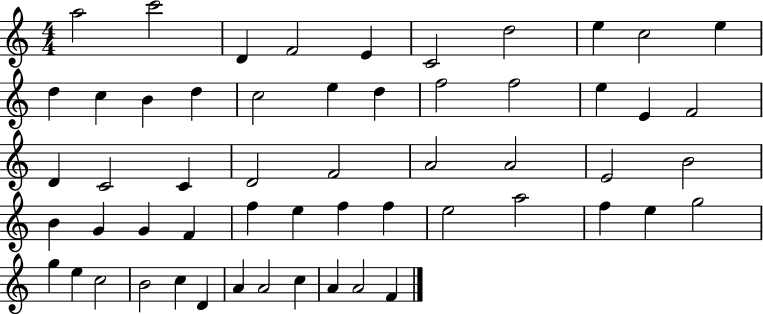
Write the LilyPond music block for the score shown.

{
  \clef treble
  \numericTimeSignature
  \time 4/4
  \key c \major
  a''2 c'''2 | d'4 f'2 e'4 | c'2 d''2 | e''4 c''2 e''4 | \break d''4 c''4 b'4 d''4 | c''2 e''4 d''4 | f''2 f''2 | e''4 e'4 f'2 | \break d'4 c'2 c'4 | d'2 f'2 | a'2 a'2 | e'2 b'2 | \break b'4 g'4 g'4 f'4 | f''4 e''4 f''4 f''4 | e''2 a''2 | f''4 e''4 g''2 | \break g''4 e''4 c''2 | b'2 c''4 d'4 | a'4 a'2 c''4 | a'4 a'2 f'4 | \break \bar "|."
}